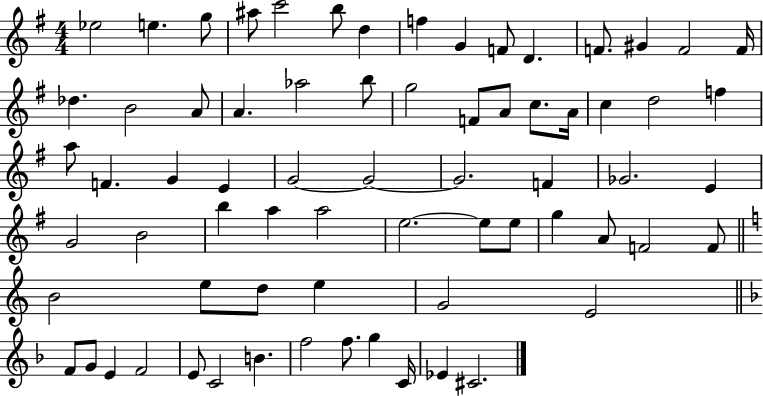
X:1
T:
M:4/4
L:1/8
K:G
_e4 =e3 g | ^a c'4 b d2 | =f2 G2 =F D3 | =F3/2 ^G2 =F4 =F/2 |
_d3 B4 A | A3 _a4 b | g4 =F A c3/2 A/2 | c2 d4 =f2 |
a =F3 G2 E2 | G4- G4- | G6 =F2 | _G6 E2 |
G4 B4 | b2 a2 a4 | e6- e e | g2 A =F4 =F ||
K:Am
B4 e d e2 | G4 E4 ||
K:Dm
F G E2 F4 | E C4 =B3 | f4 f3/2 g2 C/2 | _E2 ^C6 |]